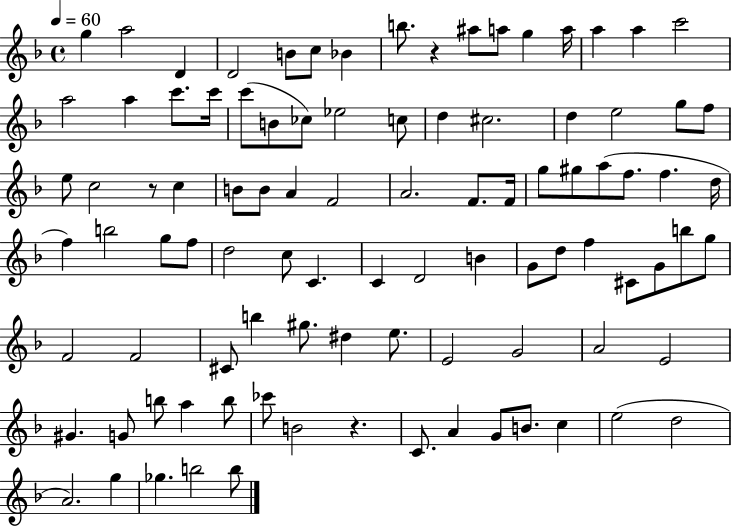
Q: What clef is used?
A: treble